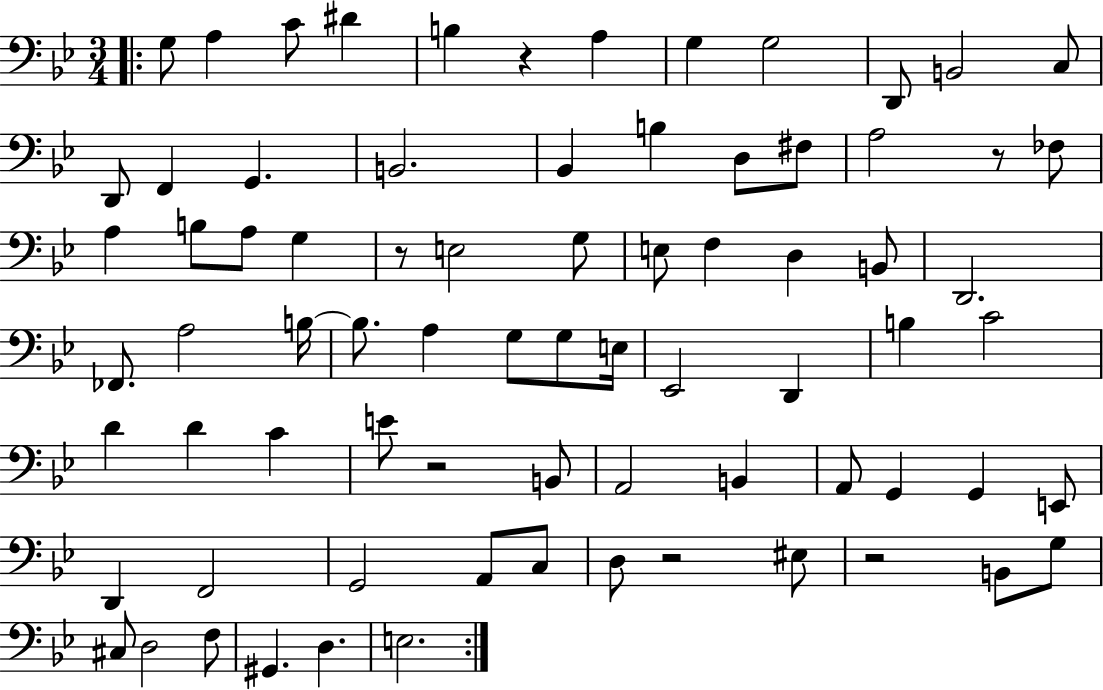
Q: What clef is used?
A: bass